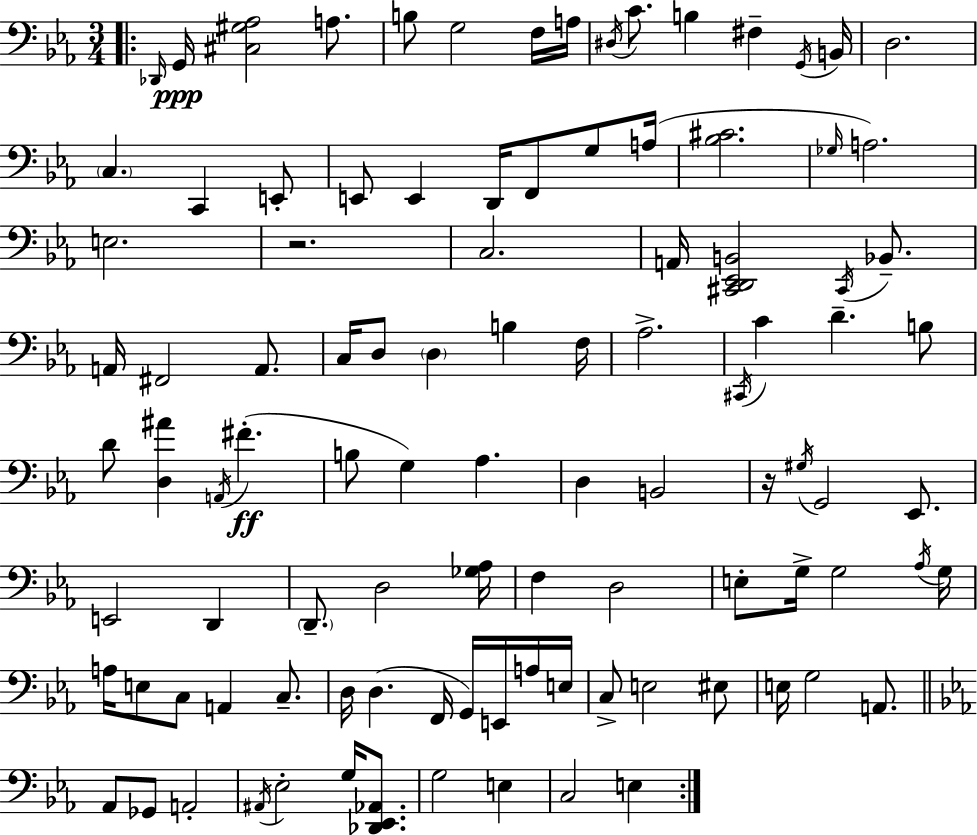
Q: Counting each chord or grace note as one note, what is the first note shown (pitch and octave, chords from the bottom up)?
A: Db2